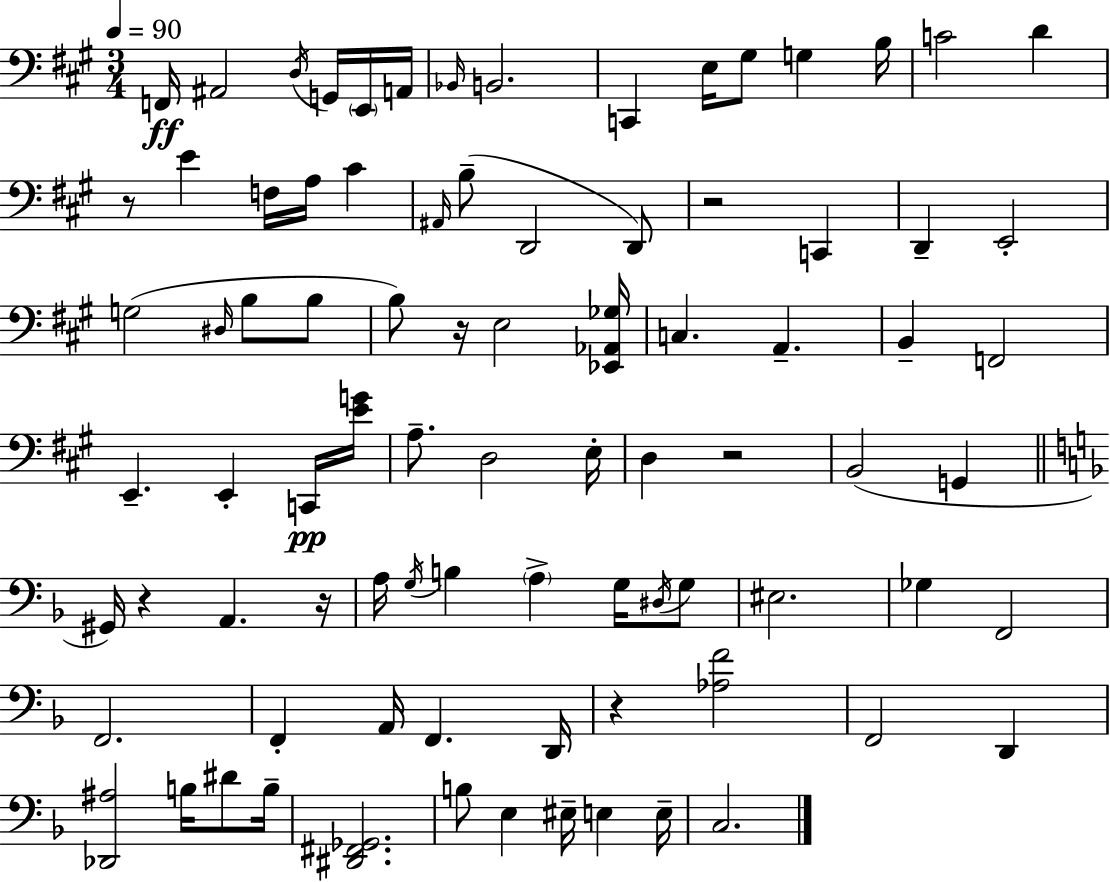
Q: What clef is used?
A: bass